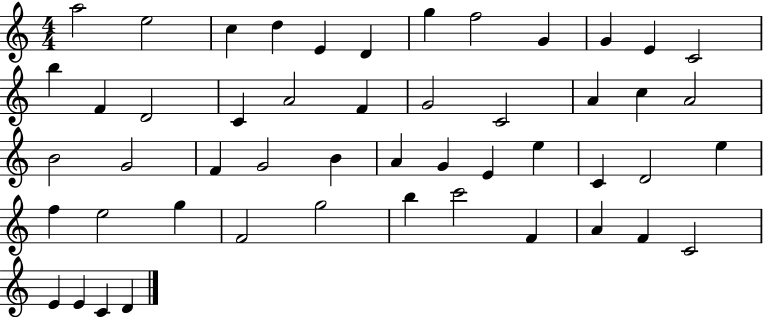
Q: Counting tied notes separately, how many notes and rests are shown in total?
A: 50